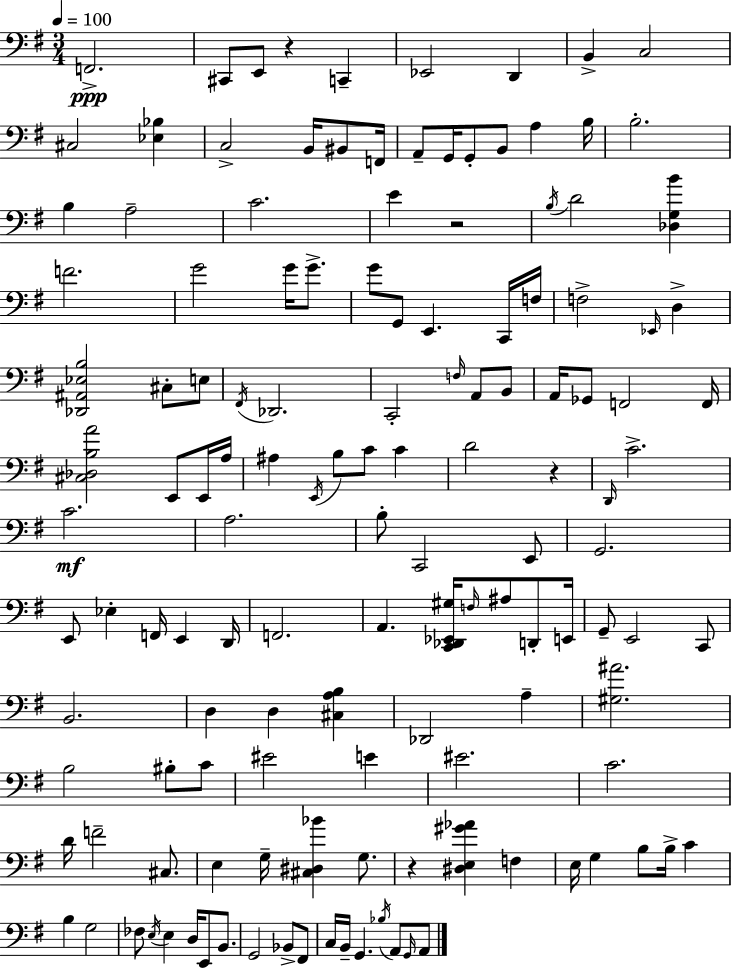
{
  \clef bass
  \numericTimeSignature
  \time 3/4
  \key g \major
  \tempo 4 = 100
  f,2.->\ppp | cis,8 e,8 r4 c,4-- | ees,2 d,4 | b,4-> c2 | \break cis2 <ees bes>4 | c2-> b,16 bis,8 f,16 | a,8-- g,16 g,8-. b,8 a4 b16 | b2.-. | \break b4 a2-- | c'2. | e'4 r2 | \acciaccatura { b16 } d'2 <des g b'>4 | \break f'2. | g'2 g'16 g'8.-> | g'8 g,8 e,4. c,16 f16 | f2-> \grace { ees,16 } d4-> | \break <des, ais, ees b>2 cis8-. e8 | \acciaccatura { fis,16 } des,2. | c,2-. \grace { f16 } a,8 b,8 | a,16 ges,8 f,2 f,16 | \break <cis des b a'>2 e,8 e,16 a16 | ais4 \acciaccatura { e,16 } b8 c'8 c'4 | d'2 r4 | \grace { d,16 } c'2.-> | \break c'2.\mf | a2. | b8-. c,2 e,8 | g,2. | \break e,8 ees4-. f,16 e,4 d,16 | f,2. | a,4. <c, des, ees, gis>16 \grace { f16 } ais8 d,8-. e,16 | g,8-- e,2 c,8 | \break b,2. | d4 d4 <cis a b>4 | des,2 a4-- | <gis ais'>2. | \break b2 bis8-. c'8 | eis'2 e'4 | eis'2. | c'2. | \break d'16 f'2-- cis8. | e4 g16-- <cis dis bes'>4 g8. | r4 <dis e gis' aes'>4 f4 | e16 g4 b8 b16-> c'4 | \break b4 g2 | fes8 \acciaccatura { e16 } e4 d16 e,8 b,8. | g,2 bes,8-> fis,8 | c16 b,16-- g,4. \acciaccatura { bes16 } a,8 \grace { g,16 } a,8 | \break \bar "|."
}